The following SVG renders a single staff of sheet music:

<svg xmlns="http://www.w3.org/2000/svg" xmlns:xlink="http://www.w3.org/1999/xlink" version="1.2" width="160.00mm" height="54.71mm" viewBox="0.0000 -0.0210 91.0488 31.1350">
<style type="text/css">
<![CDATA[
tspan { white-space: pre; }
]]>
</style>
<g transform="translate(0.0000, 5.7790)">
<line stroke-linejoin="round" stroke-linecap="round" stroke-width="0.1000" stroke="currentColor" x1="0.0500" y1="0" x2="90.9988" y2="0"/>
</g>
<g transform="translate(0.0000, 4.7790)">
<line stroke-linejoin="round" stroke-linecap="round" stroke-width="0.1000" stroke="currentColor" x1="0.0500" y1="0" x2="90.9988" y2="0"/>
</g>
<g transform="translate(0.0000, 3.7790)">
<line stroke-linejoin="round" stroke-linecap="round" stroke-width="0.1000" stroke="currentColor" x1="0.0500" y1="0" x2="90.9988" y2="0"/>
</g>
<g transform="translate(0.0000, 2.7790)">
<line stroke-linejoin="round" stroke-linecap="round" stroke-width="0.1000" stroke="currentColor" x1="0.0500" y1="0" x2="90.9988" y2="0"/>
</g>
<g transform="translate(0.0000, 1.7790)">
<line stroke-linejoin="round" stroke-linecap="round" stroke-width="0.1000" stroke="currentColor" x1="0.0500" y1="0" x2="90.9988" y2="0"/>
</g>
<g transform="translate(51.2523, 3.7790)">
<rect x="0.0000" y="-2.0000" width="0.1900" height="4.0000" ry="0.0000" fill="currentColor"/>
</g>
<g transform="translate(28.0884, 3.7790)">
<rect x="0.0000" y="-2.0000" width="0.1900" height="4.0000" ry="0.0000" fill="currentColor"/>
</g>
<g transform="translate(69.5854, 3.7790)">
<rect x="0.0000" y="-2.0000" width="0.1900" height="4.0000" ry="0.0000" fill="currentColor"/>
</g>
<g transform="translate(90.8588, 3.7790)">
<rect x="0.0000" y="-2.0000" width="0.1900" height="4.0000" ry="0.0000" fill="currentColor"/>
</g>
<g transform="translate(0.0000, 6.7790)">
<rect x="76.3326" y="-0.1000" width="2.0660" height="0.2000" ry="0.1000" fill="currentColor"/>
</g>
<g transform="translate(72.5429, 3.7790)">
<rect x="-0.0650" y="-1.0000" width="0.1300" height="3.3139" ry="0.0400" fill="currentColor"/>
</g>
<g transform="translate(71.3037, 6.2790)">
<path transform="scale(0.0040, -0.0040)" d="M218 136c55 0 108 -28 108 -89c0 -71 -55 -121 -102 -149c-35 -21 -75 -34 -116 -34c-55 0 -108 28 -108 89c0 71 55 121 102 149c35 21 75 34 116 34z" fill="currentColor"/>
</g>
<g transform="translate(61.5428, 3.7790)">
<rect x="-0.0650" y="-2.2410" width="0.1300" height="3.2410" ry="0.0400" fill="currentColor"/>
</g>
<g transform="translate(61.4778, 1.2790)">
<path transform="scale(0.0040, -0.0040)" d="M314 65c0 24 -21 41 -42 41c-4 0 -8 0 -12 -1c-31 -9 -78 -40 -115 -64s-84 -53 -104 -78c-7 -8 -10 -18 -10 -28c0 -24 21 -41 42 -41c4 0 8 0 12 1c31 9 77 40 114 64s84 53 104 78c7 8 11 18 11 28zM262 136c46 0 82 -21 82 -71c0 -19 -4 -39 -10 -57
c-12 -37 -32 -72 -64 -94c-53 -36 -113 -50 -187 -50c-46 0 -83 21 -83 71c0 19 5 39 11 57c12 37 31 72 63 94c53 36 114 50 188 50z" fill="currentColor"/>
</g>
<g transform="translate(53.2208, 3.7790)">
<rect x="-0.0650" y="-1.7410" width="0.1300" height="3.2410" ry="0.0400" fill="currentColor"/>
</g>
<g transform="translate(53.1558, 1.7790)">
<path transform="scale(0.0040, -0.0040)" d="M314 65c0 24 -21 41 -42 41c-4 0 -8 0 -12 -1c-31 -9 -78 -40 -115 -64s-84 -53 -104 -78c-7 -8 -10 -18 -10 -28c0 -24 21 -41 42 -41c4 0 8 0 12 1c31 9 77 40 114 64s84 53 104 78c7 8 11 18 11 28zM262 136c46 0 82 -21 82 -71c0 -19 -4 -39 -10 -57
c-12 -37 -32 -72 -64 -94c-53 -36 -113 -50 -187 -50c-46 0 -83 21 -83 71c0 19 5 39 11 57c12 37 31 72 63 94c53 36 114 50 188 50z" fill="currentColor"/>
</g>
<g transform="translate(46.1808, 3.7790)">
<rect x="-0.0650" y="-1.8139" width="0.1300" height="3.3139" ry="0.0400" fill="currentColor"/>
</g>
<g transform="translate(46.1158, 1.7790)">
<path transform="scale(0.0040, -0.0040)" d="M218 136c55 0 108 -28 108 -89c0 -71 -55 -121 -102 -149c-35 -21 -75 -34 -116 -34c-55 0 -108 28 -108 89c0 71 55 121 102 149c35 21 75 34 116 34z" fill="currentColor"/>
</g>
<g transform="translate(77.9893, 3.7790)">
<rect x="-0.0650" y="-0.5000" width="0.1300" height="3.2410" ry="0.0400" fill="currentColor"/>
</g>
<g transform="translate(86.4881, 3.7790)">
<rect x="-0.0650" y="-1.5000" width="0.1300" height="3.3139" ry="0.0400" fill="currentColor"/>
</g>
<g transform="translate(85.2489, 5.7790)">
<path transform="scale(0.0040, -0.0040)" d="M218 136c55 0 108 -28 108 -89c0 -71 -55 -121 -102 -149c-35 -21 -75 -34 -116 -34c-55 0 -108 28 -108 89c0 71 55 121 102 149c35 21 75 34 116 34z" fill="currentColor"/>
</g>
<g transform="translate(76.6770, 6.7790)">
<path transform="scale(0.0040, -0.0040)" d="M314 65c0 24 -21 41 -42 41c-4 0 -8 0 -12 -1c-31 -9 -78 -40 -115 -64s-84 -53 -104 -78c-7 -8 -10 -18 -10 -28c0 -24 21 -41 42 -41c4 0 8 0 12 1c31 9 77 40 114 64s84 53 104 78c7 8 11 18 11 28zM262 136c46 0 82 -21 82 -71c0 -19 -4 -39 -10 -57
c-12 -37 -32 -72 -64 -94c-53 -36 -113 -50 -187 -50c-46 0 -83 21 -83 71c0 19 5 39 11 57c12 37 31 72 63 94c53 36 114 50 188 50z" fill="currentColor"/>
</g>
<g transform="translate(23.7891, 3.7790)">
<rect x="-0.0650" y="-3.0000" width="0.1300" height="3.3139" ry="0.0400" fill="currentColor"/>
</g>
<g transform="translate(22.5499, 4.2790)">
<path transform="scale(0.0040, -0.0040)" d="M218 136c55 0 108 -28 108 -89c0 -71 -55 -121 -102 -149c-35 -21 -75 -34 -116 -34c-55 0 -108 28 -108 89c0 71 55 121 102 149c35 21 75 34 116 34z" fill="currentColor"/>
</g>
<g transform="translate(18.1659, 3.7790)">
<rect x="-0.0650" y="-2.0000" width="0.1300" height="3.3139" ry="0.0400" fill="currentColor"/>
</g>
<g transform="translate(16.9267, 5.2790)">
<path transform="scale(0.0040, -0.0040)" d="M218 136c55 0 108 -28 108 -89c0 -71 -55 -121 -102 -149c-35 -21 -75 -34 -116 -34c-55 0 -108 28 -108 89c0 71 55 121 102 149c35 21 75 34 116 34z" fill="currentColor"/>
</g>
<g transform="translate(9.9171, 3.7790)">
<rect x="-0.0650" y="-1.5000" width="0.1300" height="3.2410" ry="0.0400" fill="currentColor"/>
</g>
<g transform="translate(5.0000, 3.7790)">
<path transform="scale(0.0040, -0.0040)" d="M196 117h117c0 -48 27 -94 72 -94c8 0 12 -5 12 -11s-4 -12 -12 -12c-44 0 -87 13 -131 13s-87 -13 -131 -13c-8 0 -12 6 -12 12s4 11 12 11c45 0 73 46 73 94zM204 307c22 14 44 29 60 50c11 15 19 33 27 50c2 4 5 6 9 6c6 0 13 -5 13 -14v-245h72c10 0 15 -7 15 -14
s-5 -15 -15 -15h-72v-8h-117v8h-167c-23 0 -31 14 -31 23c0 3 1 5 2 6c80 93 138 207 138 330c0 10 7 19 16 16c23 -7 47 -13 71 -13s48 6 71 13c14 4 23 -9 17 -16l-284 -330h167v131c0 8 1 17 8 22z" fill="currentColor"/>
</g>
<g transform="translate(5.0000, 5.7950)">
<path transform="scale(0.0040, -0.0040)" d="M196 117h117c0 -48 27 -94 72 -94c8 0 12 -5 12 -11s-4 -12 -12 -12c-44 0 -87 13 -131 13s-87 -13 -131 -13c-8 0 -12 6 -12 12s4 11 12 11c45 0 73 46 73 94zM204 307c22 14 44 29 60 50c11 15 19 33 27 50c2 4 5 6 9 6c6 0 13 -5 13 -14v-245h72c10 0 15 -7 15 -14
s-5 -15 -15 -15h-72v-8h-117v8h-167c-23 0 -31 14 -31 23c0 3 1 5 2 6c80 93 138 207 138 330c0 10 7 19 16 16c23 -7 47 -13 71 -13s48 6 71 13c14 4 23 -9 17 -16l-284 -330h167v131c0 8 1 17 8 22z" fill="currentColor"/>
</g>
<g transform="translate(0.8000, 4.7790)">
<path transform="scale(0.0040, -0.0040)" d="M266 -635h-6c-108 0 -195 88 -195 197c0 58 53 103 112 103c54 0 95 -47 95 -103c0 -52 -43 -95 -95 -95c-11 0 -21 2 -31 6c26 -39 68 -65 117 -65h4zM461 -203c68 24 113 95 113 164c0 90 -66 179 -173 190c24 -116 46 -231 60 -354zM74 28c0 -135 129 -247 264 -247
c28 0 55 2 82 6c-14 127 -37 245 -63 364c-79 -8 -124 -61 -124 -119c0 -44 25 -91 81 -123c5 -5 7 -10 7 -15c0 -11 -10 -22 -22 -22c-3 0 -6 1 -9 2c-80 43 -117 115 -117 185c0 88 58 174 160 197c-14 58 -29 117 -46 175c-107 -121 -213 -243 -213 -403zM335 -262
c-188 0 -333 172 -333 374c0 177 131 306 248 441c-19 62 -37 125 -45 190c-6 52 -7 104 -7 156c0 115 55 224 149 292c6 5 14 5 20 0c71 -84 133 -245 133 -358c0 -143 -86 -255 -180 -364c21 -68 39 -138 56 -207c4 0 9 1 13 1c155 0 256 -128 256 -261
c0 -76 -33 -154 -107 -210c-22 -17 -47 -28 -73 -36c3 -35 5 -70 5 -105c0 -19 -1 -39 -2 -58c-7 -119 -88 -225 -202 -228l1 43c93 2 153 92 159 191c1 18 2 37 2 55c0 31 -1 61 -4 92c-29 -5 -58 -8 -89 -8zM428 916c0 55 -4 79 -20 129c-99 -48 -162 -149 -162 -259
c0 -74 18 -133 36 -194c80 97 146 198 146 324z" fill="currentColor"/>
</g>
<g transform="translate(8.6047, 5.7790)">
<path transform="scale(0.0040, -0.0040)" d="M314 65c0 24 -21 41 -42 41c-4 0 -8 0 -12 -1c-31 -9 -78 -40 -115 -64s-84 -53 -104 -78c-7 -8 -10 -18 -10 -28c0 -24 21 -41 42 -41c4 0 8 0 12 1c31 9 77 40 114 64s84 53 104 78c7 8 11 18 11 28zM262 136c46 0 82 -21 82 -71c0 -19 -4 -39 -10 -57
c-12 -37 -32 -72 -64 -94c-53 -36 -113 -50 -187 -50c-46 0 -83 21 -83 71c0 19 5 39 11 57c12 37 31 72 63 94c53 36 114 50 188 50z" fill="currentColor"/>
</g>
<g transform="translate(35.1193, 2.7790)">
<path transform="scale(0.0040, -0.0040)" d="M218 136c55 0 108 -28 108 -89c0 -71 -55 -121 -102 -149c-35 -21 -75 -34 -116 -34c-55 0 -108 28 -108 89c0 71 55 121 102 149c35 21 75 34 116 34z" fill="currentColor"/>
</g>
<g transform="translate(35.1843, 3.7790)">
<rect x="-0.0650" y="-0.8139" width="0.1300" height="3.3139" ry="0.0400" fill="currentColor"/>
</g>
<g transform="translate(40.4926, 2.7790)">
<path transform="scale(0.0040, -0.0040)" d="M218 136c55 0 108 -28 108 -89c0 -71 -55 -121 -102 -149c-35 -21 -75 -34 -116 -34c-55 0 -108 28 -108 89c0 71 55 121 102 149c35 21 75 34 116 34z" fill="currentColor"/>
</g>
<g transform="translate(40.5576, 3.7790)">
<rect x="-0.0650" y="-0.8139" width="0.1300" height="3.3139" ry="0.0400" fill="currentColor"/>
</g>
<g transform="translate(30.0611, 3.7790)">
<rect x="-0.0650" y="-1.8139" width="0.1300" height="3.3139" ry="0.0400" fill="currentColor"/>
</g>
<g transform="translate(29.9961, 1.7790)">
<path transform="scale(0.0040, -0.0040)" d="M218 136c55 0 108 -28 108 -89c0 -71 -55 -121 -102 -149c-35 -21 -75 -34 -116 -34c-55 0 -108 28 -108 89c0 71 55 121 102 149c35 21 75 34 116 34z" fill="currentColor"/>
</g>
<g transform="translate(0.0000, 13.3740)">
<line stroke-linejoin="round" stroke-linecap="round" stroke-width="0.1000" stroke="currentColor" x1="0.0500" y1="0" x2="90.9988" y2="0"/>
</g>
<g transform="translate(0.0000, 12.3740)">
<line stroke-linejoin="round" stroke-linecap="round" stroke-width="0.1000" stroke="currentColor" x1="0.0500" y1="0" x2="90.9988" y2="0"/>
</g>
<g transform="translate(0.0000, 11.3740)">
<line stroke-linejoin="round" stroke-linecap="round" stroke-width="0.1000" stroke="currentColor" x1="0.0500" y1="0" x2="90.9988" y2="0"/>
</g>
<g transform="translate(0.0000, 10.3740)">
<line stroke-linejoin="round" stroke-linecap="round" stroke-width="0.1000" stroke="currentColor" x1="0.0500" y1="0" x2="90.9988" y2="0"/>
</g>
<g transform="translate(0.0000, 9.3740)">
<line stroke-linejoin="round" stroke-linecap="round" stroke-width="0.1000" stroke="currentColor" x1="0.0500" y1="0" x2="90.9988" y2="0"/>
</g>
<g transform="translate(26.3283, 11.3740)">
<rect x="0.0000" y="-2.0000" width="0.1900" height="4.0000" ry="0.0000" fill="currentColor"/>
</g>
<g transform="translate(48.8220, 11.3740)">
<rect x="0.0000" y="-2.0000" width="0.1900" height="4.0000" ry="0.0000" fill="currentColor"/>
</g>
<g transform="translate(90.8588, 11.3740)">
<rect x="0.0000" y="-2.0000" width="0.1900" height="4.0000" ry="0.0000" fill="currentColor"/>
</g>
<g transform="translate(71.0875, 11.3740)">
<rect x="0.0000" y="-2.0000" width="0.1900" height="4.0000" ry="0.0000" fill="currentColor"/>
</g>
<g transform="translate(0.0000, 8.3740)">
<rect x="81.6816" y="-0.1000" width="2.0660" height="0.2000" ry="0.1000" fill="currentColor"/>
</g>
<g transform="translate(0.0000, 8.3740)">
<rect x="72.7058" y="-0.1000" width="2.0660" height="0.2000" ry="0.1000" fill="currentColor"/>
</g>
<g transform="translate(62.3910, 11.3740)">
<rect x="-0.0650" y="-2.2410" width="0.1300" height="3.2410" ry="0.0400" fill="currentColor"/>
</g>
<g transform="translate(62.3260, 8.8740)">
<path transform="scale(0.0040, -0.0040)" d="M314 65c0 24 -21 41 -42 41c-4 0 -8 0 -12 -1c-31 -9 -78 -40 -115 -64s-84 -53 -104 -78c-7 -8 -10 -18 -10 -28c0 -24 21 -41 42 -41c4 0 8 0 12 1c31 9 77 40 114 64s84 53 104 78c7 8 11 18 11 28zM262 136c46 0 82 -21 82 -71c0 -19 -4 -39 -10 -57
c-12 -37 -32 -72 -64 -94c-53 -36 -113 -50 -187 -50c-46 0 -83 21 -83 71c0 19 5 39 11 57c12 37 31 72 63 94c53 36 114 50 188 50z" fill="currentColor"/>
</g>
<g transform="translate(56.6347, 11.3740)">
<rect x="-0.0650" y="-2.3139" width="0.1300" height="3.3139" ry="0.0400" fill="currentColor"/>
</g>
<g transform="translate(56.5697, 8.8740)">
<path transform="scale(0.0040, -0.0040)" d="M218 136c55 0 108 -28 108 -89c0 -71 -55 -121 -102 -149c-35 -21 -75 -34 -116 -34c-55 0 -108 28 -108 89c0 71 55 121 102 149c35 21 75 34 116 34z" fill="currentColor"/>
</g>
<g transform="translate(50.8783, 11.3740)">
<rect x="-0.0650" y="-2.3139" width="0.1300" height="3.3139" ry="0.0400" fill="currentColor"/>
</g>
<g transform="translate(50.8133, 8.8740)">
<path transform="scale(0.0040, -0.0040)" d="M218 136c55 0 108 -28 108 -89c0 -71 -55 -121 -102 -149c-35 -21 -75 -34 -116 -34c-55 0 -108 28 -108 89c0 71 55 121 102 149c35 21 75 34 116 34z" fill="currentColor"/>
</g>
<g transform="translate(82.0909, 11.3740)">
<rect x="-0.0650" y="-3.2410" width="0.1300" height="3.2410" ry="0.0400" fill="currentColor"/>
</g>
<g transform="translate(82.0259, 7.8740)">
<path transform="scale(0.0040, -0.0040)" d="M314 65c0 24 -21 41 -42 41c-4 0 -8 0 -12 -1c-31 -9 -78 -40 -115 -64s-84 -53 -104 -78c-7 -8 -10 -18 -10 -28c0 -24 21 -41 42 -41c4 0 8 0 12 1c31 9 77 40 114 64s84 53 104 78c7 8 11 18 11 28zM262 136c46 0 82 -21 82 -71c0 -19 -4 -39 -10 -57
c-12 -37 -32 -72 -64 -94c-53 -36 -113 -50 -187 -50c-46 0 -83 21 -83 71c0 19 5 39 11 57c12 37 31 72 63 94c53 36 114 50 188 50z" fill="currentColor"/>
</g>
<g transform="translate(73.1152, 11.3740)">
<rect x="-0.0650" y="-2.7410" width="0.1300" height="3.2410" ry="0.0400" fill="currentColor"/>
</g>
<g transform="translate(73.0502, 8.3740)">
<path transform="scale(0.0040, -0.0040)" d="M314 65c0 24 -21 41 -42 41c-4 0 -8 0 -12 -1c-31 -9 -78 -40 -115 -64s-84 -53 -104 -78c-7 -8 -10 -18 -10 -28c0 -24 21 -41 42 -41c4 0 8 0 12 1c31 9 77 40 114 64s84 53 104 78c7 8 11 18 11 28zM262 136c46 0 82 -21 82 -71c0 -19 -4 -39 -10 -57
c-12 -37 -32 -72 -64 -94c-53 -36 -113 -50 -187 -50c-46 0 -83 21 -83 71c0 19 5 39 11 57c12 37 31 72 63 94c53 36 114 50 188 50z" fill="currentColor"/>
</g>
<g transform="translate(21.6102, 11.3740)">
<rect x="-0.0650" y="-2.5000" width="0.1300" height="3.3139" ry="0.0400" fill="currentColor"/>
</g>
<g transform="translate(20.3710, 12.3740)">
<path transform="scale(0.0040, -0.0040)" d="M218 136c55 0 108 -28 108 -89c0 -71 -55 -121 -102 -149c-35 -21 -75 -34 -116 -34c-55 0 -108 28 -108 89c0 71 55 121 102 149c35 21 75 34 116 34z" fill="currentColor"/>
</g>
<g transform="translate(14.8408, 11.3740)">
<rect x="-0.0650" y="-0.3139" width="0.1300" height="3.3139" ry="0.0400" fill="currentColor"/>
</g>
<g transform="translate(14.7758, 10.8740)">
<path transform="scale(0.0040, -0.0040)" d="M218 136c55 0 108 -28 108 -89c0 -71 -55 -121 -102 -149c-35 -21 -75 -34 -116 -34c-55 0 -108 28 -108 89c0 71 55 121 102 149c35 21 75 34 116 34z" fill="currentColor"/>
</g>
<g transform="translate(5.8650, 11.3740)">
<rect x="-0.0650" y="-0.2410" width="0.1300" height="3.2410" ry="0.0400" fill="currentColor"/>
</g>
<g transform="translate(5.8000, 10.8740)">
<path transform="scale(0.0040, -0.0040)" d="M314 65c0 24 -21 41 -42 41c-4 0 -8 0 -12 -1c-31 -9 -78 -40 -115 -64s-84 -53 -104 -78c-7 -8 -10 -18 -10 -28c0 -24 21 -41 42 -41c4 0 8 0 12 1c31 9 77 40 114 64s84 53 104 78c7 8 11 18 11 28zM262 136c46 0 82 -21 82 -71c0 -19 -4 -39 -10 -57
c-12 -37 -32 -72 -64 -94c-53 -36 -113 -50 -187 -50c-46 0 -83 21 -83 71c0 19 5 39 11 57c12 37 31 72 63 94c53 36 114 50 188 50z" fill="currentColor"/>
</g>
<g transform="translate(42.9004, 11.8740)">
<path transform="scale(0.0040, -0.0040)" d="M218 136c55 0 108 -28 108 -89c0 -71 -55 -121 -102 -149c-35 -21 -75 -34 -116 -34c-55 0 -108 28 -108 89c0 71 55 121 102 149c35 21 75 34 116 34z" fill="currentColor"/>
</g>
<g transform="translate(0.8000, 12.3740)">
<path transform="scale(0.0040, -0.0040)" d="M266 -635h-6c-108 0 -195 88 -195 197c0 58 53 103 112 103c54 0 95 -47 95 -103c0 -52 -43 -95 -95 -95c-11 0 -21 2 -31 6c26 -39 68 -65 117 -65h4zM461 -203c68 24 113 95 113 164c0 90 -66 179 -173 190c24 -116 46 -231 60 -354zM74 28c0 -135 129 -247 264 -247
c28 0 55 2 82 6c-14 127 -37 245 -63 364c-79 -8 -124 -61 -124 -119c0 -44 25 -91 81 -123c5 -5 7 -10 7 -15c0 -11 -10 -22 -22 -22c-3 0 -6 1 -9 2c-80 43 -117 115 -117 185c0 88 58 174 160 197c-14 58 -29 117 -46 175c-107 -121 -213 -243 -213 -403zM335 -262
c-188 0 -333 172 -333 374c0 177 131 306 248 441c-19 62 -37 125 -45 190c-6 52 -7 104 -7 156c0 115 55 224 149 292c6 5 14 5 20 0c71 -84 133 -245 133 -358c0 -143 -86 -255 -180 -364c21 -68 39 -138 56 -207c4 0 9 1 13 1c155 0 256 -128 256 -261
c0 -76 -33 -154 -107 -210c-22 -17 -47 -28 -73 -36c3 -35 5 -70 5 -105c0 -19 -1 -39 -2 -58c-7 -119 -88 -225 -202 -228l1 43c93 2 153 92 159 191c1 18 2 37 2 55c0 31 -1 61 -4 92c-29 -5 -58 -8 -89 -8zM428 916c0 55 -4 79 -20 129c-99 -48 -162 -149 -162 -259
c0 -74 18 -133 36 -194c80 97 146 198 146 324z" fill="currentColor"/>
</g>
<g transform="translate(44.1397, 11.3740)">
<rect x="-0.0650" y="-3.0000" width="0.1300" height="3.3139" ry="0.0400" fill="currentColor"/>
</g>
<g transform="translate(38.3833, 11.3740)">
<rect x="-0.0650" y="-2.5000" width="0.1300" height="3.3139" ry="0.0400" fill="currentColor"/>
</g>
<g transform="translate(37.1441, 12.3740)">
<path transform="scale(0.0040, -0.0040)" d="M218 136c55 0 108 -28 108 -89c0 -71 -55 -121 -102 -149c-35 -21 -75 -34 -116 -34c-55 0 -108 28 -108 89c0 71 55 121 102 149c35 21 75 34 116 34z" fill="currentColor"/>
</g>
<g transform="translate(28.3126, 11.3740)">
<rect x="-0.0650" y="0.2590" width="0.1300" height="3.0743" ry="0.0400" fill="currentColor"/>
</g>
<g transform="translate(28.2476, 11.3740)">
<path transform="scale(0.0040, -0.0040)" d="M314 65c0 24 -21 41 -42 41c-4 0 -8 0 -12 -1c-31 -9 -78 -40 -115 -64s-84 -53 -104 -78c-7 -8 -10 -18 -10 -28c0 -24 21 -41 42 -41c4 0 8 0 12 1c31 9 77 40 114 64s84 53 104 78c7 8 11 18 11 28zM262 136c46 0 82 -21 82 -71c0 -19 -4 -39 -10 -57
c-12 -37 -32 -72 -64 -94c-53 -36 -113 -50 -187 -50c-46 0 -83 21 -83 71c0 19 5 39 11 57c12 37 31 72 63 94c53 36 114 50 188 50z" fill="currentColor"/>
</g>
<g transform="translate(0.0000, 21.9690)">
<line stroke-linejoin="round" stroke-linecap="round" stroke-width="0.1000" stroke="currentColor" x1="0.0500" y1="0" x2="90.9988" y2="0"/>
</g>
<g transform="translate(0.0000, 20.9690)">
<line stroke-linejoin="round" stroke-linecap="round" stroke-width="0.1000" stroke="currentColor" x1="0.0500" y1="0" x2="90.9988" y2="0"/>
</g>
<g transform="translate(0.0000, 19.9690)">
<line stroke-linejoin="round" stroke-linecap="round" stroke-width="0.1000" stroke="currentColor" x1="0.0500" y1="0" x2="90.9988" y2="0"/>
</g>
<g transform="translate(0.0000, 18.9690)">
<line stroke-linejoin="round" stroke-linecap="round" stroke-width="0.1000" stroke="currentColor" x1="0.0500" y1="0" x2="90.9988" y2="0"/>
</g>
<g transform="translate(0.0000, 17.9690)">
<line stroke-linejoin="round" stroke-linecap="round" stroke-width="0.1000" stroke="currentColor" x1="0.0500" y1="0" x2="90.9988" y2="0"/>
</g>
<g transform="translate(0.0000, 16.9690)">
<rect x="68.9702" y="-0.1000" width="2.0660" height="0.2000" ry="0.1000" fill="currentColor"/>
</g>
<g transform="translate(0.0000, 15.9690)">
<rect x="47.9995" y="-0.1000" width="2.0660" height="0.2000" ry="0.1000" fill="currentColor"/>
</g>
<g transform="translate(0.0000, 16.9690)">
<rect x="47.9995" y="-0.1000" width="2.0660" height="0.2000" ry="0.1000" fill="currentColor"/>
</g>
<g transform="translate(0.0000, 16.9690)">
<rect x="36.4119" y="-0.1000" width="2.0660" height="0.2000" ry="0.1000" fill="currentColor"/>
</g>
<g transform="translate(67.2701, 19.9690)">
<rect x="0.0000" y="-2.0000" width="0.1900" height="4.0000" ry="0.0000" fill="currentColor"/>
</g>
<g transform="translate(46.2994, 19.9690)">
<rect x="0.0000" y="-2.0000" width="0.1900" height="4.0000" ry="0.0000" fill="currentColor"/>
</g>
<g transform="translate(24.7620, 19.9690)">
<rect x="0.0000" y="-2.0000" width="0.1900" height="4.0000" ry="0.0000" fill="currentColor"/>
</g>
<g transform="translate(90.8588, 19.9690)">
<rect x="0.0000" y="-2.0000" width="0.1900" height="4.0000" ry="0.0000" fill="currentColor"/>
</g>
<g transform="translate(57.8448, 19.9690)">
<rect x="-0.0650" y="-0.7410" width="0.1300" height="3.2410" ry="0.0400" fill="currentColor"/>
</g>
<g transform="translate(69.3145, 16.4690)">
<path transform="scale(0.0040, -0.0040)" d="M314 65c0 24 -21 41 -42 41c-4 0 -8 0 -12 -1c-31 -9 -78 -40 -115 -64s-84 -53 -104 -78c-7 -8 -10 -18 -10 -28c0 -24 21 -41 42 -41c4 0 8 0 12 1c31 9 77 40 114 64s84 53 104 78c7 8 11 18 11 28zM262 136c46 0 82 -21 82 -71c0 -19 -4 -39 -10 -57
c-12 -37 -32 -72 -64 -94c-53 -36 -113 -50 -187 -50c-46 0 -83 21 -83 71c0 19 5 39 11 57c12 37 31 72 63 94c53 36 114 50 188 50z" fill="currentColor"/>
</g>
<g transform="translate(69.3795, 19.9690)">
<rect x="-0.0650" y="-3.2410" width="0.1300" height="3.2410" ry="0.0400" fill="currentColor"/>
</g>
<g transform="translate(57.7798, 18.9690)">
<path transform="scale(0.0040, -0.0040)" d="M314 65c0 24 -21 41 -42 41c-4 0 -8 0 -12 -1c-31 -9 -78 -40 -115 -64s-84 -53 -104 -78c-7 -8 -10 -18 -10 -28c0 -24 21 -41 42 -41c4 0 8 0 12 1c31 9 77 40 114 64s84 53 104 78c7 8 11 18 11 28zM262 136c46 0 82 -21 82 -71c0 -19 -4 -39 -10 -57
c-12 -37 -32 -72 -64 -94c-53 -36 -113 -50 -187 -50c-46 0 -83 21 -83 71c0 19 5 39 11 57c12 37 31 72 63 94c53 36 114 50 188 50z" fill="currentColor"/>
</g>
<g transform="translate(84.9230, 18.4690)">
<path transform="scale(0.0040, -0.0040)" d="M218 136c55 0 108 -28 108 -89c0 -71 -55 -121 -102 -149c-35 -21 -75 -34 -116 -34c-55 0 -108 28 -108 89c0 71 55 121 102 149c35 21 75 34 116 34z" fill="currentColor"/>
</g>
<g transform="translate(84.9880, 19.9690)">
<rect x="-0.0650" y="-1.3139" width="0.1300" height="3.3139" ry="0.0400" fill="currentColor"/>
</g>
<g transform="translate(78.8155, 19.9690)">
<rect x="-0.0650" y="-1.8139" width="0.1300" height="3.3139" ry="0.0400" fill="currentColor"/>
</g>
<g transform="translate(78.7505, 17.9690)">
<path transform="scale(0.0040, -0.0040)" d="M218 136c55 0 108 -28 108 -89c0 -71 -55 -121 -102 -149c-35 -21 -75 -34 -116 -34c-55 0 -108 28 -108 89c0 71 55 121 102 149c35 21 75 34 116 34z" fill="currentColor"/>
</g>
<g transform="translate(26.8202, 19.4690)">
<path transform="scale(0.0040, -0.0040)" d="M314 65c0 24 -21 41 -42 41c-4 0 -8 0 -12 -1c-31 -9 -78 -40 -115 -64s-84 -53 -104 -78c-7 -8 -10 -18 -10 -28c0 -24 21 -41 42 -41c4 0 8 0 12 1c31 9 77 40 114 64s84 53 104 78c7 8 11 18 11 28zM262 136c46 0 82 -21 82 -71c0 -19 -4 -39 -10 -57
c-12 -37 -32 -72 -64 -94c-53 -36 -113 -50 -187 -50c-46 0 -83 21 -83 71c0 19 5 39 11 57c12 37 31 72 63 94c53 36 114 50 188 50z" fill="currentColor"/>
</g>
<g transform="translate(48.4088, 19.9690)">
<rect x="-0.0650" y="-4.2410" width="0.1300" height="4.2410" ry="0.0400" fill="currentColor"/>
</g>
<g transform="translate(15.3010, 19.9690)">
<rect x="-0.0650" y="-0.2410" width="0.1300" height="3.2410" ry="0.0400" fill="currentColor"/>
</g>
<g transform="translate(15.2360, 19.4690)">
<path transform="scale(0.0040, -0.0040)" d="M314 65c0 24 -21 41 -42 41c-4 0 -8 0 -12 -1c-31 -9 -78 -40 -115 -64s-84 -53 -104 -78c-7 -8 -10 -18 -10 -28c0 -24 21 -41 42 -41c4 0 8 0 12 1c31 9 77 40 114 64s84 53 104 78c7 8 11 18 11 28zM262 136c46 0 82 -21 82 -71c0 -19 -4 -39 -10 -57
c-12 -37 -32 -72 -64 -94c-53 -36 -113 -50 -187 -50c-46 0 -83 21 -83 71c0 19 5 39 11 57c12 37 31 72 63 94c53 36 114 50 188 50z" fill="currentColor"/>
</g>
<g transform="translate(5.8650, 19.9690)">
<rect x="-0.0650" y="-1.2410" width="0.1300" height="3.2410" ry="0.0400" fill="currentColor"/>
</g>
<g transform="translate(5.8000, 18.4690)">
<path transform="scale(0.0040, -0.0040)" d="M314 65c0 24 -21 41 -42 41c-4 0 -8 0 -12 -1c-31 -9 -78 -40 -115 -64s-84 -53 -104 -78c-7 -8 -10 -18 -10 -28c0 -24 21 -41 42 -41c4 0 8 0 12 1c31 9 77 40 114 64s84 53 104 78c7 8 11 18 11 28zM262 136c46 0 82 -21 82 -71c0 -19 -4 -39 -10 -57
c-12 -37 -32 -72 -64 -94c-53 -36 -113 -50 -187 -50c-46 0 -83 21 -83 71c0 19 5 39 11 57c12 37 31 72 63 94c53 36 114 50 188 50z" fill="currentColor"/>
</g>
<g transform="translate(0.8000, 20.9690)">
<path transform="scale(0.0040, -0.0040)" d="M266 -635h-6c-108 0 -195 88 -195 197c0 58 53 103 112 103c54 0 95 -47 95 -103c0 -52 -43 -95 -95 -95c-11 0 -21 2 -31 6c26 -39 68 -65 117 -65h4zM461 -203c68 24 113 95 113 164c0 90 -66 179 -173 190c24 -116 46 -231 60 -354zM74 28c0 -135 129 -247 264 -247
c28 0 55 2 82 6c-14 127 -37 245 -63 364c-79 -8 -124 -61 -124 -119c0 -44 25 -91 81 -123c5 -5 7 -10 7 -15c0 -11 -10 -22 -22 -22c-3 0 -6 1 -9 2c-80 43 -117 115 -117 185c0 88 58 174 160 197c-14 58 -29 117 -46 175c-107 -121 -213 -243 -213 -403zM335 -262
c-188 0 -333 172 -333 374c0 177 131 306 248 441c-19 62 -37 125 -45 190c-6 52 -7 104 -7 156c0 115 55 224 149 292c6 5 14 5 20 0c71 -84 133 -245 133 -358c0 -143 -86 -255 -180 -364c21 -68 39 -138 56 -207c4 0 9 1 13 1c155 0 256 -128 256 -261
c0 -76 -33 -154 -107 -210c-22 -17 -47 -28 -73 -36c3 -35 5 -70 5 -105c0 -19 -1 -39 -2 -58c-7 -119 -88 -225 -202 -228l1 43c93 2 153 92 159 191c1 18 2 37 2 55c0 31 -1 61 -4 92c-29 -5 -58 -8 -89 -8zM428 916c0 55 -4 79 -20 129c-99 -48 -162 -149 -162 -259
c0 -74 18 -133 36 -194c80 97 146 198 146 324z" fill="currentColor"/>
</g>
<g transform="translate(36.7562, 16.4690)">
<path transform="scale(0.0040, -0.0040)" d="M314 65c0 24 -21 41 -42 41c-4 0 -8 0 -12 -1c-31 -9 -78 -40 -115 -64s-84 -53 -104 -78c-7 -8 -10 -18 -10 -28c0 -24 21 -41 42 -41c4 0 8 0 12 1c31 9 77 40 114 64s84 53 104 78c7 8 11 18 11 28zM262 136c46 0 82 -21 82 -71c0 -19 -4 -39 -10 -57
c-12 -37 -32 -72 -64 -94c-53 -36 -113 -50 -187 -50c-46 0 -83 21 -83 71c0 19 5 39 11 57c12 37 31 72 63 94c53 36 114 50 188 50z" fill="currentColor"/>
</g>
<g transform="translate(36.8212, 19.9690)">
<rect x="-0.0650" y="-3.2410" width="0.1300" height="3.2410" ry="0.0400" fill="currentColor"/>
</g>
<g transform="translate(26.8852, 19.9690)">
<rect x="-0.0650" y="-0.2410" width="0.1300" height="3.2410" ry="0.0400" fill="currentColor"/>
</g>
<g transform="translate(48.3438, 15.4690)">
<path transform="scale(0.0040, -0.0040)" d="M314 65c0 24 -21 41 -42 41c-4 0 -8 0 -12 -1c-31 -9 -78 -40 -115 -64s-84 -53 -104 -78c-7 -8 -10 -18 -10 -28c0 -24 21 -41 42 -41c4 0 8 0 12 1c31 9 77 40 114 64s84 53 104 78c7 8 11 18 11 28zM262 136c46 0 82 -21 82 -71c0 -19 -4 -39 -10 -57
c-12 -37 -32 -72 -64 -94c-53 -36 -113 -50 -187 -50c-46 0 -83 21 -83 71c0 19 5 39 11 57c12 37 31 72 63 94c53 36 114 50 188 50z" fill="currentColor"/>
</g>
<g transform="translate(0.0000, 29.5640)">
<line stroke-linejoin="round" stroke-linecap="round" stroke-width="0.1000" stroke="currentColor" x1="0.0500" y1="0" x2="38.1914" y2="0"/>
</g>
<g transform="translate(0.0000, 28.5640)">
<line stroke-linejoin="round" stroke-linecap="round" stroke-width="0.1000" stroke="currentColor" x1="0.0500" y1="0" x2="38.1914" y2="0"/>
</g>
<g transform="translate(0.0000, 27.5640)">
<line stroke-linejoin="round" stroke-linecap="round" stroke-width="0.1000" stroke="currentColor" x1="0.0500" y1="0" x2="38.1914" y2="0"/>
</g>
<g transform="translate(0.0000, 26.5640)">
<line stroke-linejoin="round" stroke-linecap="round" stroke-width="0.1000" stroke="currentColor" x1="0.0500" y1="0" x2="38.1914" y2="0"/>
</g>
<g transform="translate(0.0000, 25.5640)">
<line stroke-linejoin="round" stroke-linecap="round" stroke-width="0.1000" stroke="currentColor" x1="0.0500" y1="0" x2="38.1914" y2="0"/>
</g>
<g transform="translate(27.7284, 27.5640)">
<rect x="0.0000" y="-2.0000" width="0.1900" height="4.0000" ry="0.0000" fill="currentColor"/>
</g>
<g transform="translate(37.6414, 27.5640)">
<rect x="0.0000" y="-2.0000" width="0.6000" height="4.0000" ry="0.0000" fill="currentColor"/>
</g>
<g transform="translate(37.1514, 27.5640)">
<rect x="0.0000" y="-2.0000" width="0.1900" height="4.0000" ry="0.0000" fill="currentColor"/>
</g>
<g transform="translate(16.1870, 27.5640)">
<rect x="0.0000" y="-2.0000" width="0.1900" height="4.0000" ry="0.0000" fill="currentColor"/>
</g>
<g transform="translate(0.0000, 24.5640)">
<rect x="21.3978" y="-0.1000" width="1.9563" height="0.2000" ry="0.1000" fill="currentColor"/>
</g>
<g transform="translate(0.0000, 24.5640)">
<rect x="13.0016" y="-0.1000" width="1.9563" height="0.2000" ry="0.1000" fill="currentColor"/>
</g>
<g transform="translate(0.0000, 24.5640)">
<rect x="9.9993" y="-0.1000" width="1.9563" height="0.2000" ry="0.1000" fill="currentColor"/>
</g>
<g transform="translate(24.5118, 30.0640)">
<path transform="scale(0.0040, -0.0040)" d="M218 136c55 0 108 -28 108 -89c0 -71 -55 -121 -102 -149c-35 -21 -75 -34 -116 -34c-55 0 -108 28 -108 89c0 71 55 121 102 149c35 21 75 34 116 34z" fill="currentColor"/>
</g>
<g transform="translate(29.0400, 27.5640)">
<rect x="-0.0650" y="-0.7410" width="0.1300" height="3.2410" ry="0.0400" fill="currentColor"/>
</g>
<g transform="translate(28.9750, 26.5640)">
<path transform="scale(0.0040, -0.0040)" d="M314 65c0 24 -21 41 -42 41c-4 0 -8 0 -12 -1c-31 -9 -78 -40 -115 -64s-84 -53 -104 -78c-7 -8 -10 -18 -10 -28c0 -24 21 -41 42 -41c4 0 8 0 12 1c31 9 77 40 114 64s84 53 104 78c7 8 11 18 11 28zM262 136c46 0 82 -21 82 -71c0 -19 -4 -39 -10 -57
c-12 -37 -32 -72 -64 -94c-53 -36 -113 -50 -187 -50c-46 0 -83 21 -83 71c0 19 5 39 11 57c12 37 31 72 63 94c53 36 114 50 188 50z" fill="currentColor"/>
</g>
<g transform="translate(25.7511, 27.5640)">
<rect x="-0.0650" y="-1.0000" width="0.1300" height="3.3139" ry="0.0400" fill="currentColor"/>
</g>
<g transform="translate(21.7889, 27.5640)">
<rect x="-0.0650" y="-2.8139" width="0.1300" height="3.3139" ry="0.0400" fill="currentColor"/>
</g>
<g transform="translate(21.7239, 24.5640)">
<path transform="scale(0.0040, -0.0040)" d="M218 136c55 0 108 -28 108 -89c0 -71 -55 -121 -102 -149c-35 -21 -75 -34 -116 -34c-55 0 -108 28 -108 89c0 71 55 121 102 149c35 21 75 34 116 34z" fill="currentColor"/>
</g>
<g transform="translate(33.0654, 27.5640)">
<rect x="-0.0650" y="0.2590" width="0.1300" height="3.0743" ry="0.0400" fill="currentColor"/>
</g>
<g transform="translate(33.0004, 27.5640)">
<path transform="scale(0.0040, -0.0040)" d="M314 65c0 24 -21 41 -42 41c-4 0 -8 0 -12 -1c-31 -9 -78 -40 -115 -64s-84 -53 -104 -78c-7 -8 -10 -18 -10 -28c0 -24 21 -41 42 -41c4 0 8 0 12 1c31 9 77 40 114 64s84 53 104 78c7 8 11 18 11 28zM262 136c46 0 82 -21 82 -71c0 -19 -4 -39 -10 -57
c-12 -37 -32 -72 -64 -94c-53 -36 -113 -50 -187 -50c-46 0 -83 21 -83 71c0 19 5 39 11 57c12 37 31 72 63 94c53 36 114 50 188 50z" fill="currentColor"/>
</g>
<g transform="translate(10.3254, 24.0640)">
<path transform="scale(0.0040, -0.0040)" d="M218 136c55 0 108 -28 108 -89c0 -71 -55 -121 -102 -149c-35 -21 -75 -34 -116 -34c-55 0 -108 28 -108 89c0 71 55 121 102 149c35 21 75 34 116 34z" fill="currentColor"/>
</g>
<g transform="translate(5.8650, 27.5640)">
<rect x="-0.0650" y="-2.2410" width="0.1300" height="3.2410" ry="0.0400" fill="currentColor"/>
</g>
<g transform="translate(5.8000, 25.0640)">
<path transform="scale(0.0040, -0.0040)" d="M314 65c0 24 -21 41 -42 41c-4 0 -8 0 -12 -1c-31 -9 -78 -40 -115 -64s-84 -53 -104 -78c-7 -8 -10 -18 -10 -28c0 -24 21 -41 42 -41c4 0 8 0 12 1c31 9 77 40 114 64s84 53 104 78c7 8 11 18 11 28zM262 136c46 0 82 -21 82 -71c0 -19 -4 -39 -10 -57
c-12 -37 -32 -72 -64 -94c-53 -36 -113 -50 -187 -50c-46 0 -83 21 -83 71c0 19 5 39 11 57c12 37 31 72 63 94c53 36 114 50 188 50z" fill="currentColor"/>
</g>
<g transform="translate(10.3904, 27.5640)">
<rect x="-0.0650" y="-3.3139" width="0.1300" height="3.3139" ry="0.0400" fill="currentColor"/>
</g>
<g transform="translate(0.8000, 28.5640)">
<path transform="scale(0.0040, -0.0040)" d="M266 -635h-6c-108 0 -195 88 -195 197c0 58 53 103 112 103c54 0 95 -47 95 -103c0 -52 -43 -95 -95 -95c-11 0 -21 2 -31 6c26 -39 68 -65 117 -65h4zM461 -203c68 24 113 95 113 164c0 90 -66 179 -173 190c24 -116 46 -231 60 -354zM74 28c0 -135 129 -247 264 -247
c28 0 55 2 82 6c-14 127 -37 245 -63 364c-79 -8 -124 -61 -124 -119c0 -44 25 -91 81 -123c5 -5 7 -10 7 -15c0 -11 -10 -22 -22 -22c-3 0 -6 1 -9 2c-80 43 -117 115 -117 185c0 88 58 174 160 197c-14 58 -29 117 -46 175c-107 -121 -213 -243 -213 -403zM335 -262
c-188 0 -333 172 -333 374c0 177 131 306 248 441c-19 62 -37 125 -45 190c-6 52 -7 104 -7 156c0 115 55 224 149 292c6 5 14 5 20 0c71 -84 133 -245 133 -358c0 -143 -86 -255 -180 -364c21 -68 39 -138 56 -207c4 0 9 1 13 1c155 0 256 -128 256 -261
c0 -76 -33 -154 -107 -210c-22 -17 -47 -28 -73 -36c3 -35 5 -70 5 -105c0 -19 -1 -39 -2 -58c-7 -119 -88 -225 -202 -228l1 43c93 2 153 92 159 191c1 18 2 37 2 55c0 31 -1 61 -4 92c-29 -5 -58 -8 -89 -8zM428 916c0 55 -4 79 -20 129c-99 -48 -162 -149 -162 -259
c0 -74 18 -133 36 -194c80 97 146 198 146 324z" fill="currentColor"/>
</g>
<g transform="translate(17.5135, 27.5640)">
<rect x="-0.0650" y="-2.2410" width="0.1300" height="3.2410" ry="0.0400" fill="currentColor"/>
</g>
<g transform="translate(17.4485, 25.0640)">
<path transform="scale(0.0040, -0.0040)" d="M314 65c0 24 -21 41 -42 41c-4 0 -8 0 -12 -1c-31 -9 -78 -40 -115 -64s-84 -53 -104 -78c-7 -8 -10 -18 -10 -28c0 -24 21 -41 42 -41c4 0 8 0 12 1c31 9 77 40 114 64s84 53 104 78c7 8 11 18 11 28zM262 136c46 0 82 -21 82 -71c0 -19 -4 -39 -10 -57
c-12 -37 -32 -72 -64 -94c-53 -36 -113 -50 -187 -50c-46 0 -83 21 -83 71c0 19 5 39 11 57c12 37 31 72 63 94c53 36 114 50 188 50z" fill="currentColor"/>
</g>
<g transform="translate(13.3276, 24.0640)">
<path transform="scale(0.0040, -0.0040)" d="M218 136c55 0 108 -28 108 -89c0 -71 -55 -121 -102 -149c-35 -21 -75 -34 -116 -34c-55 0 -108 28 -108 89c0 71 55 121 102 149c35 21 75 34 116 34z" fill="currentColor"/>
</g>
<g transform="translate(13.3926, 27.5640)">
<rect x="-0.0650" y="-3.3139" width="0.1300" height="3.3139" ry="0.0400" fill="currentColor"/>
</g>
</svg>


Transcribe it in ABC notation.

X:1
T:
M:4/4
L:1/8
K:C
E4 F2 A2 | f2 d2 d2 f2 | f4 g4 | D2 C4 E2 |
c4 c2 G2 | B4 G2 A2 | g2 g2 g4 | a4 b4 |
e4 c4 | c4 b4 | d'4 d4 | b4 f2 e2 |
g4 b2 b2 | g4 a2 D2 | d4 B4 |]